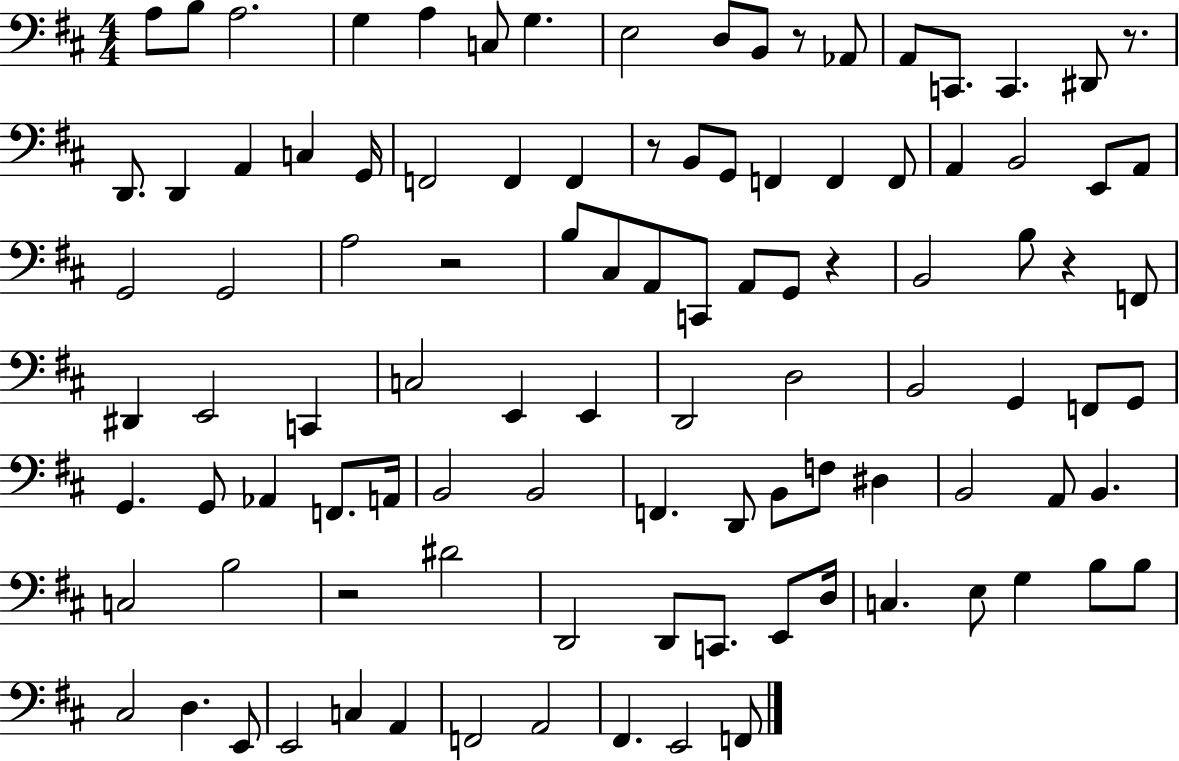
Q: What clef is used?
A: bass